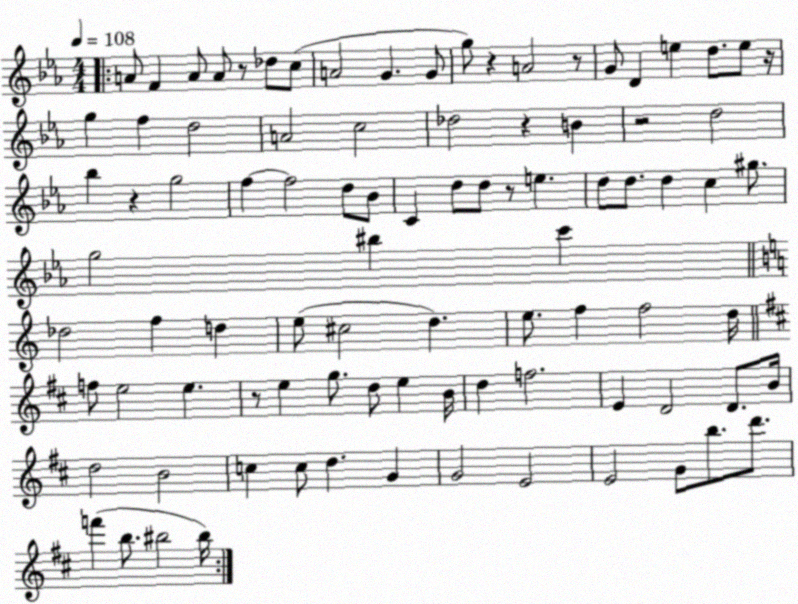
X:1
T:
M:4/4
L:1/8
Q:1/4=108
K:Eb
|: =A F2 =A =A z _d (c | =A4 G3 G | g) z2 =A4 z | G D2 =e2 d3/2 =e z/2 |
g2 f2 d4 | =A4 c4 | _d4 z2 =B2 | z4 d4 |
b2 z2 g4 | f2- f4 d B | C2 d d z =e3 | d d3/2 d2 c2 ^g3/2 |
g4 ^b2 c'2 ||
K:C
_d4 f2 =d2 | (e ^c4 d3) | e3/2 f2 f4 d/2 ||
K:Bm
=f e4 e3 | z e2 g3/2 d e2 B/2 | d2 =f6 | E2 D4 D3/2 B/2 |
d4 B4 | =c2 =c d3 G2 | G4 E4 | E4 G b3/2 d'3/2 |
(=f'2 b3/2 ^b4 ^b/2) :|